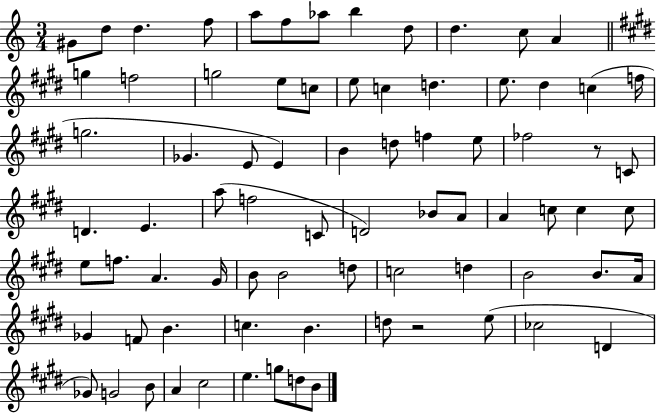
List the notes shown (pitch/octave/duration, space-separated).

G#4/e D5/e D5/q. F5/e A5/e F5/e Ab5/e B5/q D5/e D5/q. C5/e A4/q G5/q F5/h G5/h E5/e C5/e E5/e C5/q D5/q. E5/e. D#5/q C5/q F5/s G5/h. Gb4/q. E4/e E4/q B4/q D5/e F5/q E5/e Fb5/h R/e C4/e D4/q. E4/q. A5/e F5/h C4/e D4/h Bb4/e A4/e A4/q C5/e C5/q C5/e E5/e F5/e. A4/q. G#4/s B4/e B4/h D5/e C5/h D5/q B4/h B4/e. A4/s Gb4/q F4/e B4/q. C5/q. B4/q. D5/e R/h E5/e Cb5/h D4/q Gb4/e G4/h B4/e A4/q C#5/h E5/q. G5/e D5/e B4/e